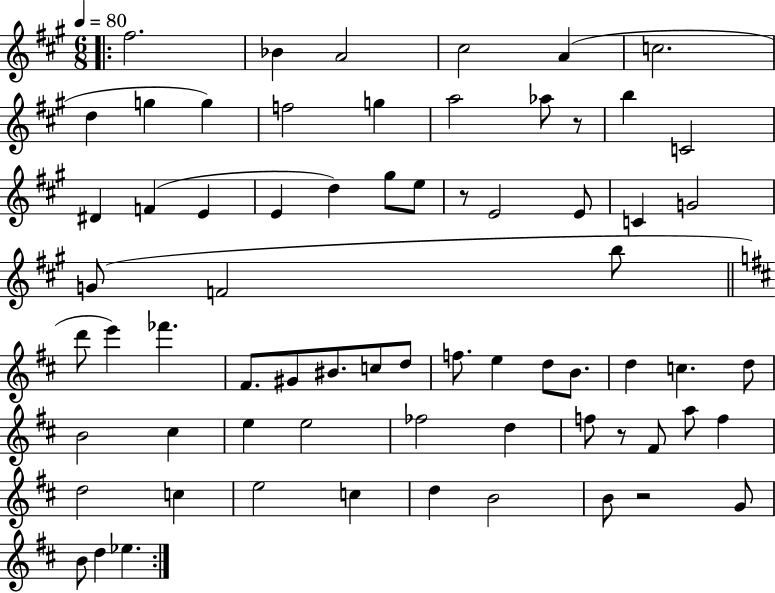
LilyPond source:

{
  \clef treble
  \numericTimeSignature
  \time 6/8
  \key a \major
  \tempo 4 = 80
  \repeat volta 2 { \bar ".|:" fis''2. | bes'4 a'2 | cis''2 a'4( | c''2. | \break d''4 g''4 g''4) | f''2 g''4 | a''2 aes''8 r8 | b''4 c'2 | \break dis'4 f'4( e'4 | e'4 d''4) gis''8 e''8 | r8 e'2 e'8 | c'4 g'2 | \break g'8( f'2 b''8 | \bar "||" \break \key d \major d'''8 e'''4) fes'''4. | fis'8. gis'8 bis'8. c''8 d''8 | f''8. e''4 d''8 b'8. | d''4 c''4. d''8 | \break b'2 cis''4 | e''4 e''2 | fes''2 d''4 | f''8 r8 fis'8 a''8 f''4 | \break d''2 c''4 | e''2 c''4 | d''4 b'2 | b'8 r2 g'8 | \break b'8 d''4 ees''4. | }
}